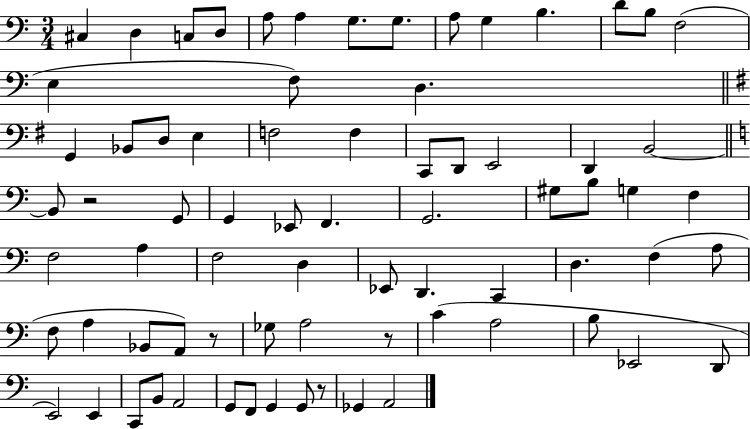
C#3/q D3/q C3/e D3/e A3/e A3/q G3/e. G3/e. A3/e G3/q B3/q. D4/e B3/e F3/h E3/q F3/e D3/q. G2/q Bb2/e D3/e E3/q F3/h F3/q C2/e D2/e E2/h D2/q B2/h B2/e R/h G2/e G2/q Eb2/e F2/q. G2/h. G#3/e B3/e G3/q F3/q F3/h A3/q F3/h D3/q Eb2/e D2/q. C2/q D3/q. F3/q A3/e F3/e A3/q Bb2/e A2/e R/e Gb3/e A3/h R/e C4/q A3/h B3/e Eb2/h D2/e E2/h E2/q C2/e B2/e A2/h G2/e F2/e G2/q G2/e R/e Gb2/q A2/h